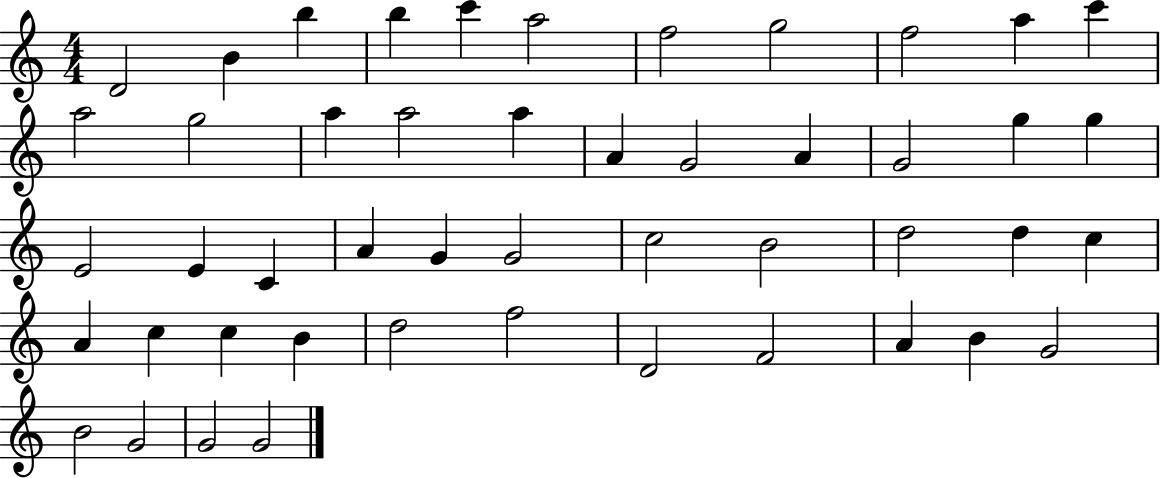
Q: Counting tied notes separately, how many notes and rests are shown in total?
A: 48